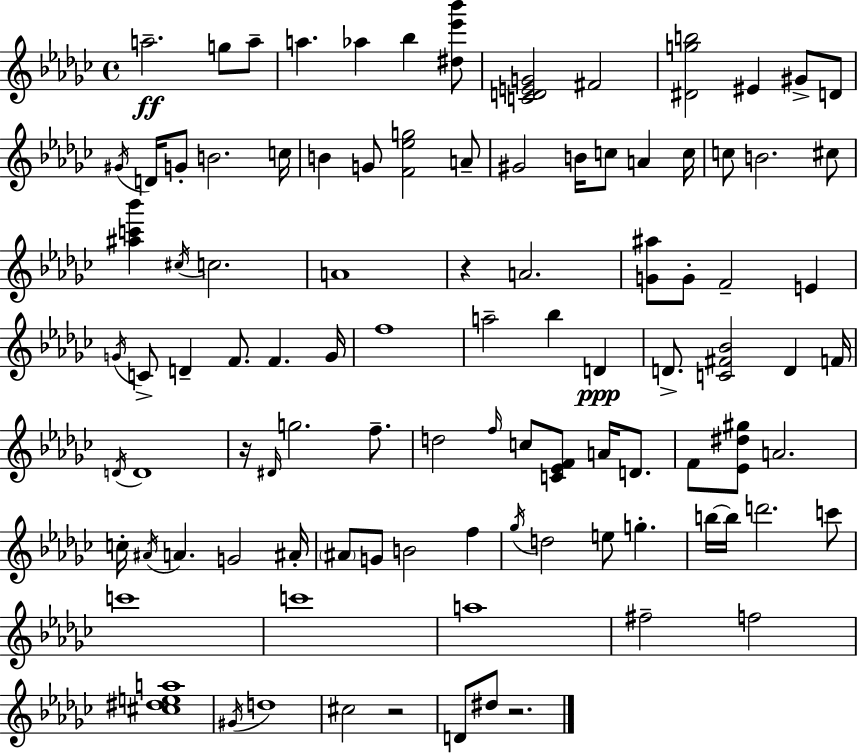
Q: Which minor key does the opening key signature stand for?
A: Eb minor